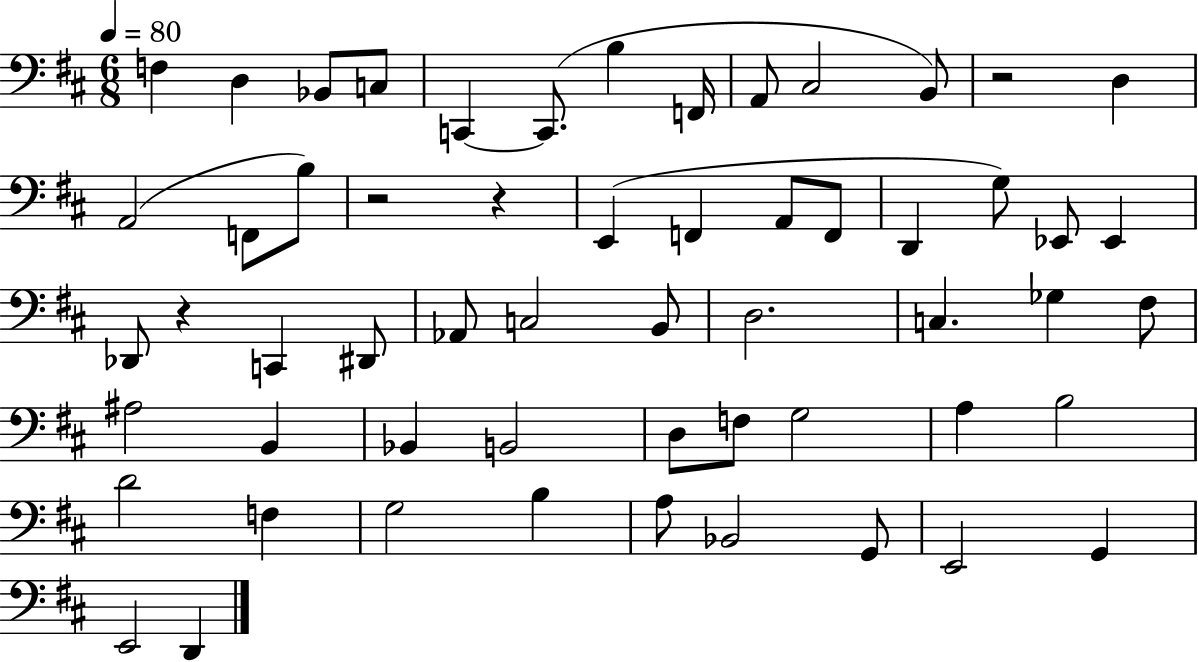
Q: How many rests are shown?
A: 4